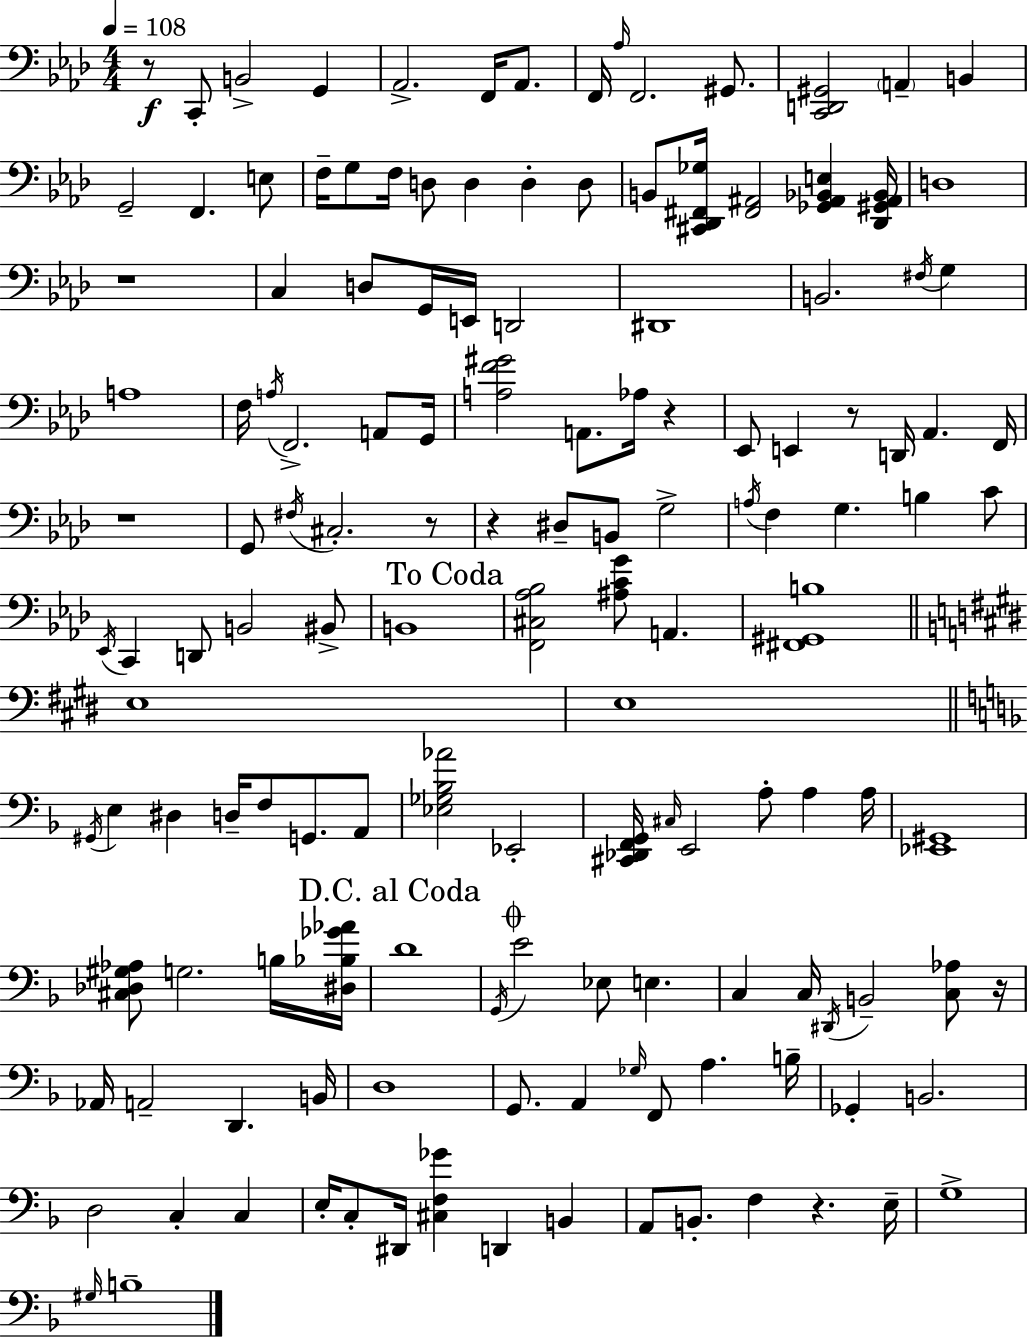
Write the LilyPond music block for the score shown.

{
  \clef bass
  \numericTimeSignature
  \time 4/4
  \key aes \major
  \tempo 4 = 108
  r8\f c,8-. b,2-> g,4 | aes,2.-> f,16 aes,8. | f,16 \grace { aes16 } f,2. gis,8. | <c, d, gis,>2 \parenthesize a,4-- b,4 | \break g,2-- f,4. e8 | f16-- g8 f16 d8 d4 d4-. d8 | b,8 <cis, des, fis, ges>16 <fis, ais,>2 <ges, ais, bes, e>4 <des, gis, ais, bes,>16 | d1 | \break r1 | c4 d8 g,16 e,16 d,2 | dis,1 | b,2. \acciaccatura { fis16 } g4 | \break a1 | f16 \acciaccatura { a16 } f,2.-> a,8 g,16 | <a f' gis'>2 a,8. aes16 r4 | ees,8 e,4 r8 d,16 aes,4. f,16 | \break r1 | g,8 \acciaccatura { fis16 } cis2.-. r8 | r4 dis8-- b,8 g2-> | \acciaccatura { a16 } f4 g4. b4 c'8 | \break \acciaccatura { ees,16 } c,4 d,8 b,2 bis,8-> | b,1 | \once \override Score.RehearsalMark.break-visibility = #begin-of-line-invisible \once \override Score.RehearsalMark.self-alignment-X = #RIGHT \mark "To Coda" <f, cis aes bes>2 <ais c' g'>8 a,4. | <fis, gis, b>1 | \break \bar "||" \break \key e \major e1 | e1 | \bar "||" \break \key f \major \acciaccatura { gis,16 } e4 dis4 d16-- f8 g,8. a,8 | <ees ges bes aes'>2 ees,2-. | <cis, des, f, g,>16 \grace { cis16 } e,2 a8-. a4 a16 | <ees, gis,>1 | \break <cis des gis aes>8 g2. b16 <dis bes ges' aes'>16 | d'1 | \once \override Score.RehearsalMark.break-visibility = #begin-of-line-invisible \once \override Score.RehearsalMark.self-alignment-X = #RIGHT \mark "D.C. al Coda" \acciaccatura { g,16 } <>^\markup { \musicglyph "scripts.coda" } e'2 ees8 e4. | c4 c16 \acciaccatura { dis,16 } b,2-- <c aes>8 r16 | \break aes,16 a,2-- d,4. b,16 | d1 | g,8. a,4 \grace { ges16 } f,8 a4. b16-- | ges,4-. b,2. | \break d2 c4-. c4 | e16-. c8-. dis,16 <cis f ges'>4 d,4 b,4 | a,8 b,8.-. f4 r4. e16-- | g1-> | \break \grace { gis16 } b1-- | \bar "|."
}